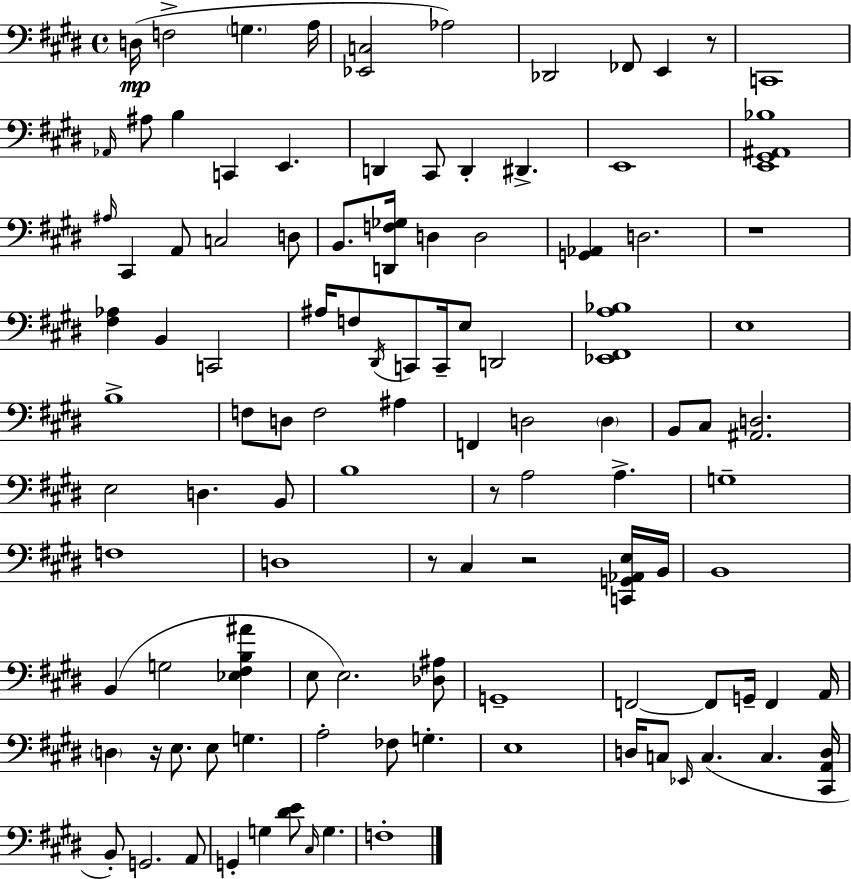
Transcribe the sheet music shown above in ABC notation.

X:1
T:
M:C
L:1/8
K:E clef=bass
(!mp!=D,/2 !accent!=F,4 =G,3 A,/2 | [_E,,=C,]4 _A,4) | _D,,4 _F,, E,,2 z | =C,,8 |
{_A,,/2} ^A, B,2 =C,,2 E,,3 | =D,,2 C,, .=D,,2 !accent!^D,,3 | E,,8 | [E,,G,,^A,,_B,]8 |
{^A,/2} C,,2 =A,, =C,4 =D, | B,,3/2 [=D,,=F,_G,]/2 =D,2 =D,4 | [=G,,_A,,]2 =D,6 | z8 |
[F,_A,]2 B,,2 =C,,4 | ^A,/2 =F, {/D,,/2} =C,, !tenuto!=C,,/2 E, =D,,4 | [_E,,F,,A,_B,]8 | E,8 |
!accent!B,8 | =F, =D, =F,4 ^A,2 | =F,,2 =D,4 =D,2 | B,, C, [^A,,=D,]6 |
E,4 =D,3 B,, | B,8 | z A,4 !accent!A,3 | !tenuto!=G,8 |
=F,8 | =D,8 | z C,2 z4 [=C,,=G,,_A,,E,]/2 B,,/2 | B,,8 |
(B,,2 =G,4 [_E,F,B,^A]2 | E, E,6) [_D,^A,] | !tenuto!=G,,8 | =F,,4- =F,, !tenuto!=G,,/2 =F,,2 A,,/2 |
=D,2 z/2 E,3/2 E, =G,3 | .A,4 _F, .=G,3 | E,8 | =D,/2 =C, {_E,,/2} (=C,3 =C,3 [^C,,A,,=D,]/2 |
.B,,) =G,,6 A,, | .=G,,2 =G,2 [DE] {C,/2} =G,3 | .=F,8 |]